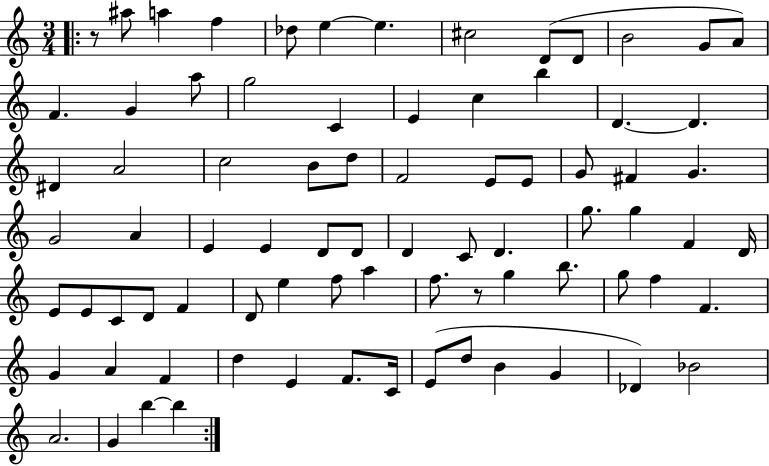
R/e A#5/e A5/q F5/q Db5/e E5/q E5/q. C#5/h D4/e D4/e B4/h G4/e A4/e F4/q. G4/q A5/e G5/h C4/q E4/q C5/q B5/q D4/q. D4/q. D#4/q A4/h C5/h B4/e D5/e F4/h E4/e E4/e G4/e F#4/q G4/q. G4/h A4/q E4/q E4/q D4/e D4/e D4/q C4/e D4/q. G5/e. G5/q F4/q D4/s E4/e E4/e C4/e D4/e F4/q D4/e E5/q F5/e A5/q F5/e. R/e G5/q B5/e. G5/e F5/q F4/q. G4/q A4/q F4/q D5/q E4/q F4/e. C4/s E4/e D5/e B4/q G4/q Db4/q Bb4/h A4/h. G4/q B5/q B5/q